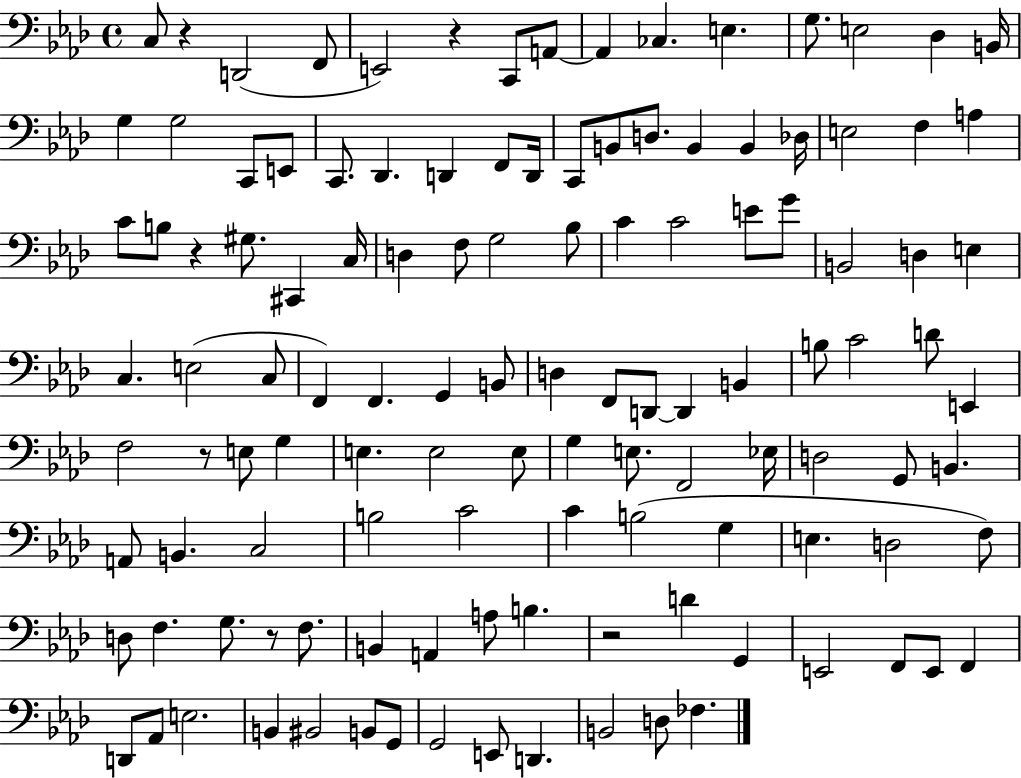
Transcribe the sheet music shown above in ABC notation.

X:1
T:
M:C
L:1/8
K:Ab clef=bass
C, z2 (=D,,4 F,, | =E,,4) z2 C,, =A,,- | =A,,2 _C,3 =E,3 | G,3/2 =E,4 D,2 =B,,/2 |
G,2 G,4 C,, =E,, | C,,3/2 D,,3 =D,,2 F,, =D,,/2 | C,, =B,, =D,3/2 =B,,2 =B,,2 _D,/2 | =E,4 F,2 =A,2 |
C =B, z2 ^G,3/2 ^C,,2 =C,/2 | =D,2 F, G,4 B, | C2 C4 =E G | =B,,4 =D,2 =E,2 |
C,3 (=E,4 C, | F,,2) F,,3 G,,2 =B,, | =D,2 F,, =D,,- =D,,2 =B,,2 | =B, C4 =D =E,,2 |
F,4 z =E, G,2 | =E,3 =E,4 =E, | G,2 =E,3/2 F,,4 _E,/2 | =D,4 G,, =B,,3 |
=A,, =B,,3 C,4 | =B,4 C4 | C2 (=B,4 G,2 | =E,3 =D,4 F,) |
=D, F,3 G,3/2 z F,3/2 | =B,,2 =A,,2 =A, =B,3 | z4 =D2 G,,2 | =E,,4 F,, =E,, F,,2 |
=D,, A,, =E,6 | =B,,2 ^B,,4 =B,, G,, | G,,4 =E,, =D,,3 | =B,,4 =D, _F,3 |]